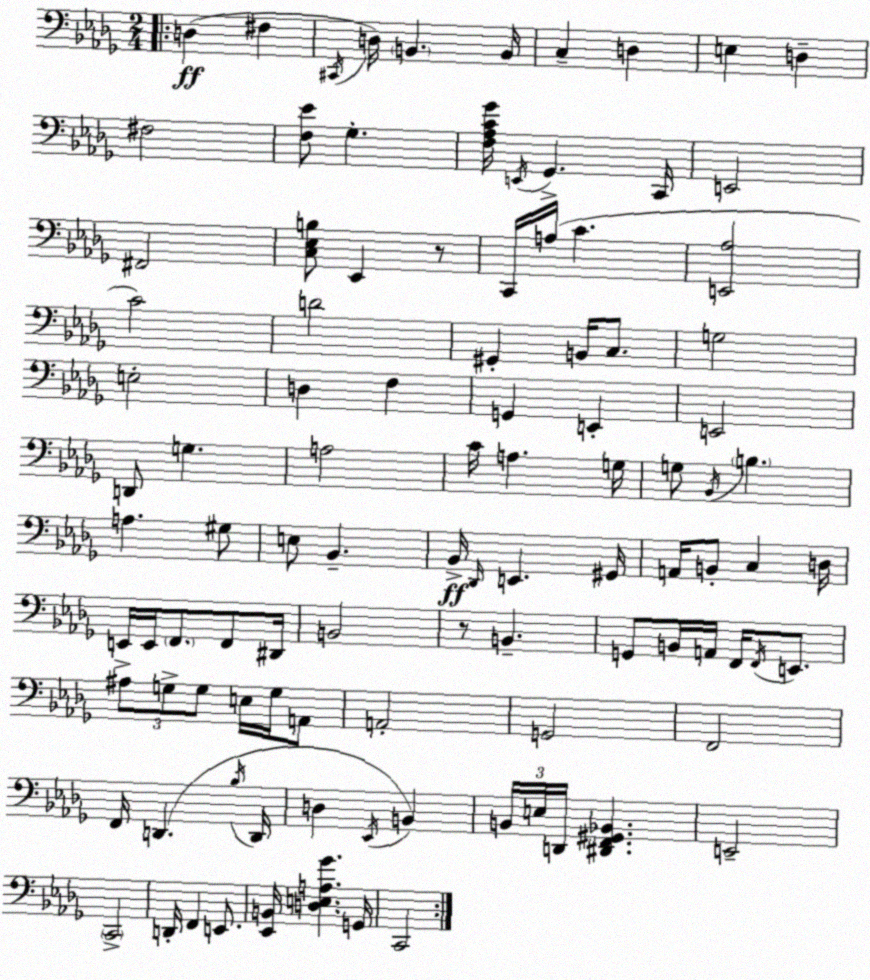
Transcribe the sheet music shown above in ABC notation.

X:1
T:
M:2/4
L:1/8
K:Bbm clef=bass
|: (!ff!=D,2 ^F,2 | {/^C,,/2} =D,/2) =B,,3 =B,,/2 | !tenuto!C,2 =D,2 | =E,2 !tenuto!=D,2 |
^F,4 | [F,E] .G,3 | [F,A,CG]/2 {/=E,,/2} !accent!G,,3 C,,/2 | =E,,4 |
^F,,4 | [C,E,=B,] E,,2 z | C,,/2 (=A,/2 C3 | [=E,,A,]4 |
C4) | =D4 | .^G,,2 =B,,/2 C,3/2 | =G,4 |
.=E,4 | =D,2 F,2 | =G,,2 .=E,,2 | =E,,4 |
=D,, =G,3 | =A,4 | C/2 =A,3 =G,/2 | =G, {/B,,/2} =B,3 |
=A,3 ^G, | =E, !tenuto!B,,3 | !ff!!accent!B,,/2 {D,,/2} =E,,3 ^G,,/2 | =A,,/2 .=B,, C,2 =D,/2 |
!accent!=E,,/2 =E,,/2 F,,3/2 F,, ^D,,/2 | =B,,4 | z !tenuto!=B,,3 | =G,, =B,,/2 =A,,/2 F,,/2 {/F,,/2} =E,,3/2 |
(3^A, !accent!=G, =G, =E,/2 =G,/2 =A,, | .=A,,4 | =G,,4 | F,,4 |
F,,/2 (=D,,3 {/B,/2} =D,,/2 | =D,2 {/E,,/2} =B,,2) | (3=B,,/2 =E,/2 =D,,/2 [^D,,F,,^G,,_B,,]3 | !tenuto!=E,,4 |
!accent!C,,4 | .=D,,/2 F,,2 =E,,3/2 | [E,,=B,,]/2 [=D,=E,=A,G]3 =G,,/2 | C,,4 :|